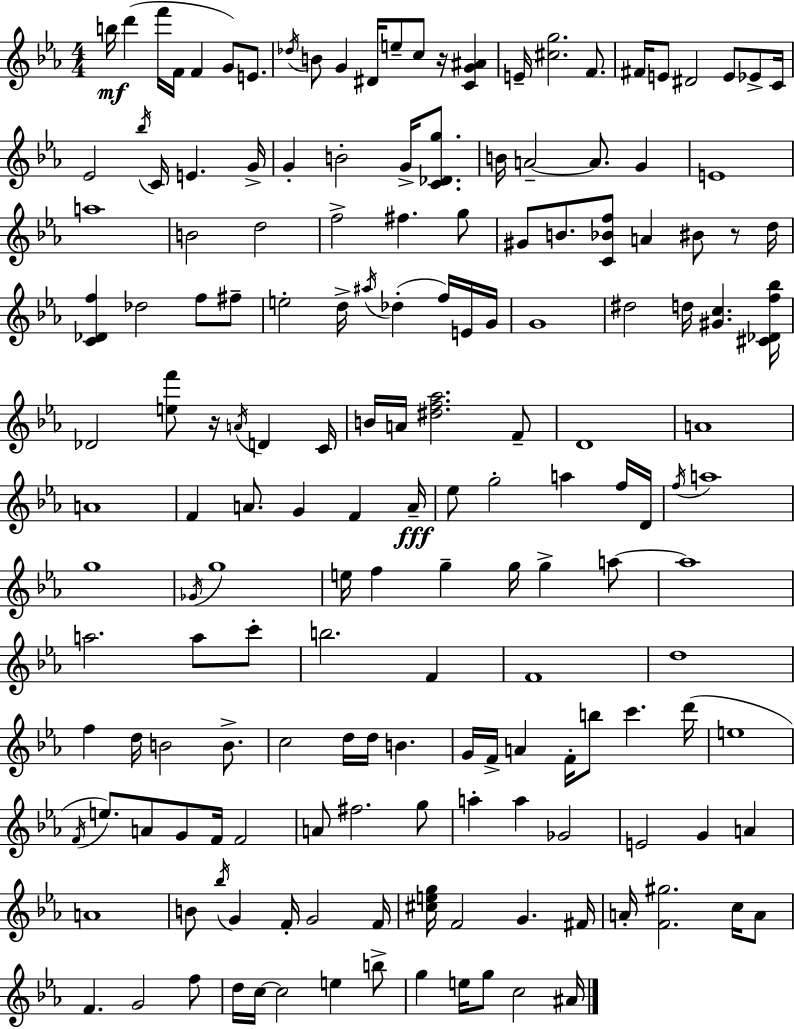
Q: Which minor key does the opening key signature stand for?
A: C minor